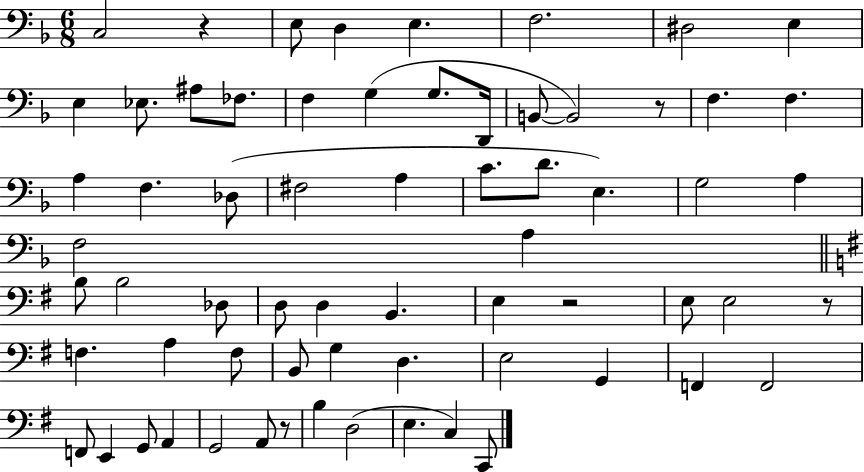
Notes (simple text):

C3/h R/q E3/e D3/q E3/q. F3/h. D#3/h E3/q E3/q Eb3/e. A#3/e Fb3/e. F3/q G3/q G3/e. D2/s B2/e B2/h R/e F3/q. F3/q. A3/q F3/q. Db3/e F#3/h A3/q C4/e. D4/e. E3/q. G3/h A3/q F3/h A3/q B3/e B3/h Db3/e D3/e D3/q B2/q. E3/q R/h E3/e E3/h R/e F3/q. A3/q F3/e B2/e G3/q D3/q. E3/h G2/q F2/q F2/h F2/e E2/q G2/e A2/q G2/h A2/e R/e B3/q D3/h E3/q. C3/q C2/e